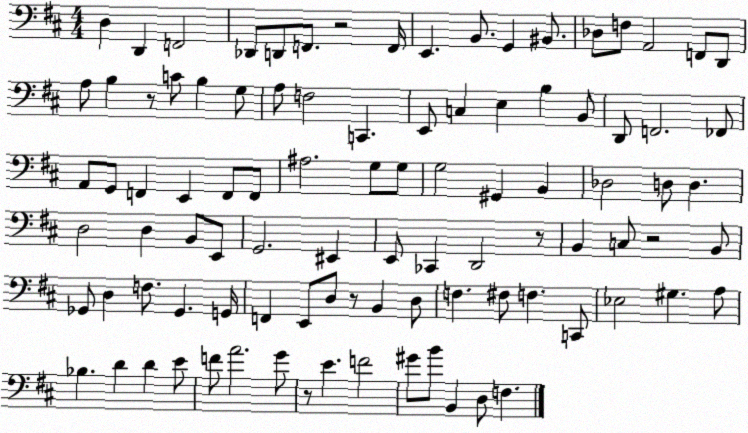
X:1
T:
M:4/4
L:1/8
K:D clef=bass
D,2 D,,2 =F,,4 | _D,, =D,, =F,,3/2 z4 =F,,/2 | E,,3 B,,3/2 G,,2 ^B,,3/2 | _D, =F, A,,4 =F,, =D,, |
A, B,2 z =C B,2 G, | A, =F,4 =C,,3 | E,, =C,2 E,2 B,2 B,, | D,, =F,,6 _F,, |
A,, G,, =F,,2 E,,2 =F,, =F,, | ^A,6 G, G, | G,4 ^G,,2 B,,2 | _D,4 =D, =D,3 |
D,4 D,2 B,, E,, | G,,6 ^E,,2 | E,, _C,,2 D,,4 z | B,,2 =C, z4 B,, |
_G,, D,2 =F,3/2 _G,,3 =G,,/2 | =F,,2 E,, D, z B,,2 D, | =F,3 ^F, =F,3 =C,, | _E,4 ^G,3 A, |
_B,3 D2 D2 E | =F A6 G | z E3 =F4 | ^G B B,,2 D, =F,3 |]